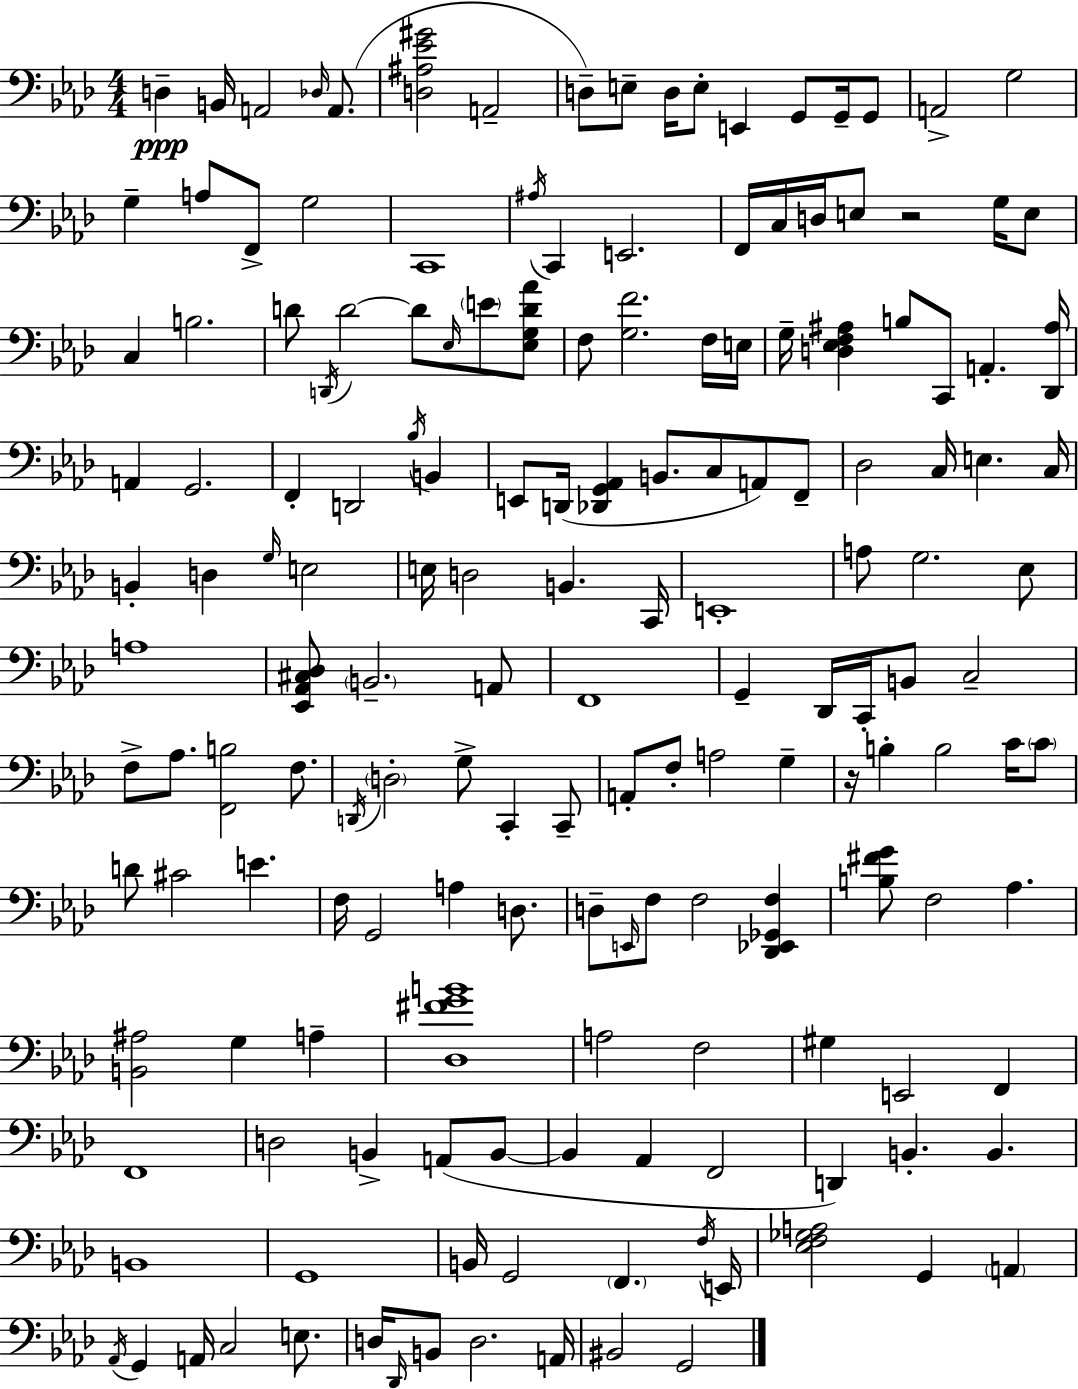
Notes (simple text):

D3/q B2/s A2/h {Db3/s} A2/e. [D3,A#3,Eb4,G#4]/h A2/h D3/e E3/e D3/s E3/e E2/q G2/e G2/s G2/e A2/h G3/h G3/q A3/e F2/e G3/h C2/w {A#3/s} C2/q E2/h. F2/s C3/s D3/s E3/e R/h G3/s E3/e C3/q B3/h. D4/e {D2/s} D4/h D4/e {Eb3/s} E4/e [Eb3,G3,D4,Ab4]/e F3/e [G3,F4]/h. F3/s E3/s G3/s [D3,Eb3,F3,A#3]/q B3/e C2/e A2/q. [Db2,A#3]/s A2/q G2/h. F2/q D2/h {Bb3/s} B2/q E2/e D2/s [Db2,G2,Ab2]/q B2/e. C3/e A2/e F2/e Db3/h C3/s E3/q. C3/s B2/q D3/q {G3/s} E3/h E3/s D3/h B2/q. C2/s E2/w A3/e G3/h. Eb3/e A3/w [Eb2,Ab2,C#3,Db3]/e B2/h. A2/e F2/w G2/q Db2/s C2/s B2/e C3/h F3/e Ab3/e. [F2,B3]/h F3/e. {D2/s} D3/h G3/e C2/q C2/e A2/e F3/e A3/h G3/q R/s B3/q B3/h C4/s C4/e D4/e C#4/h E4/q. F3/s G2/h A3/q D3/e. D3/e {E2/s} F3/e F3/h [Db2,Eb2,Gb2,F3]/q [B3,F#4,G4]/e F3/h Ab3/q. [B2,A#3]/h G3/q A3/q [Db3,F#4,G4,B4]/w A3/h F3/h G#3/q E2/h F2/q F2/w D3/h B2/q A2/e B2/e B2/q Ab2/q F2/h D2/q B2/q. B2/q. B2/w G2/w B2/s G2/h F2/q. {F3/s} E2/s [Eb3,F3,Gb3,A3]/h G2/q A2/q {Ab2/s} G2/q A2/s C3/h E3/e. D3/s {Db2/s} B2/e D3/h. A2/s B#2/h G2/h